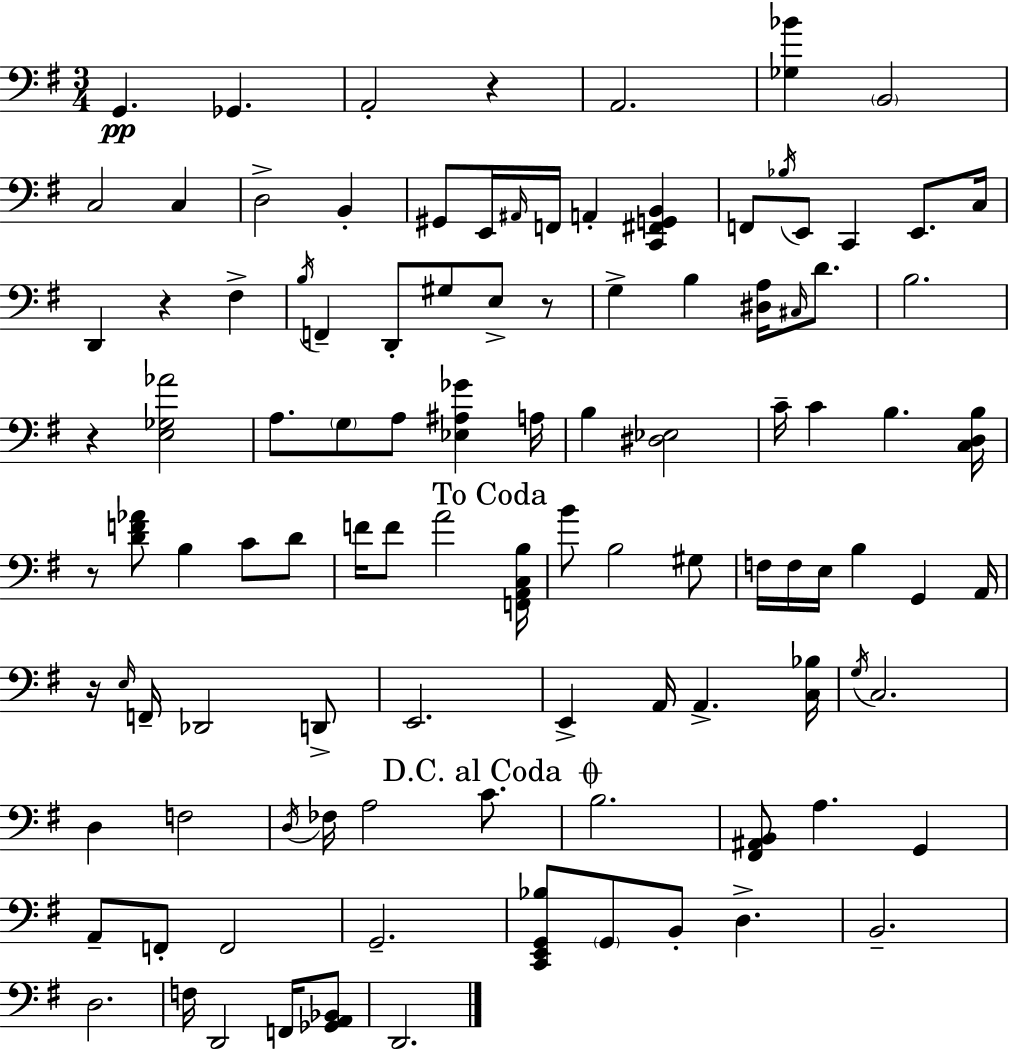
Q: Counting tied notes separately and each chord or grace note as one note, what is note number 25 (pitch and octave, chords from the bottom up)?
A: B3